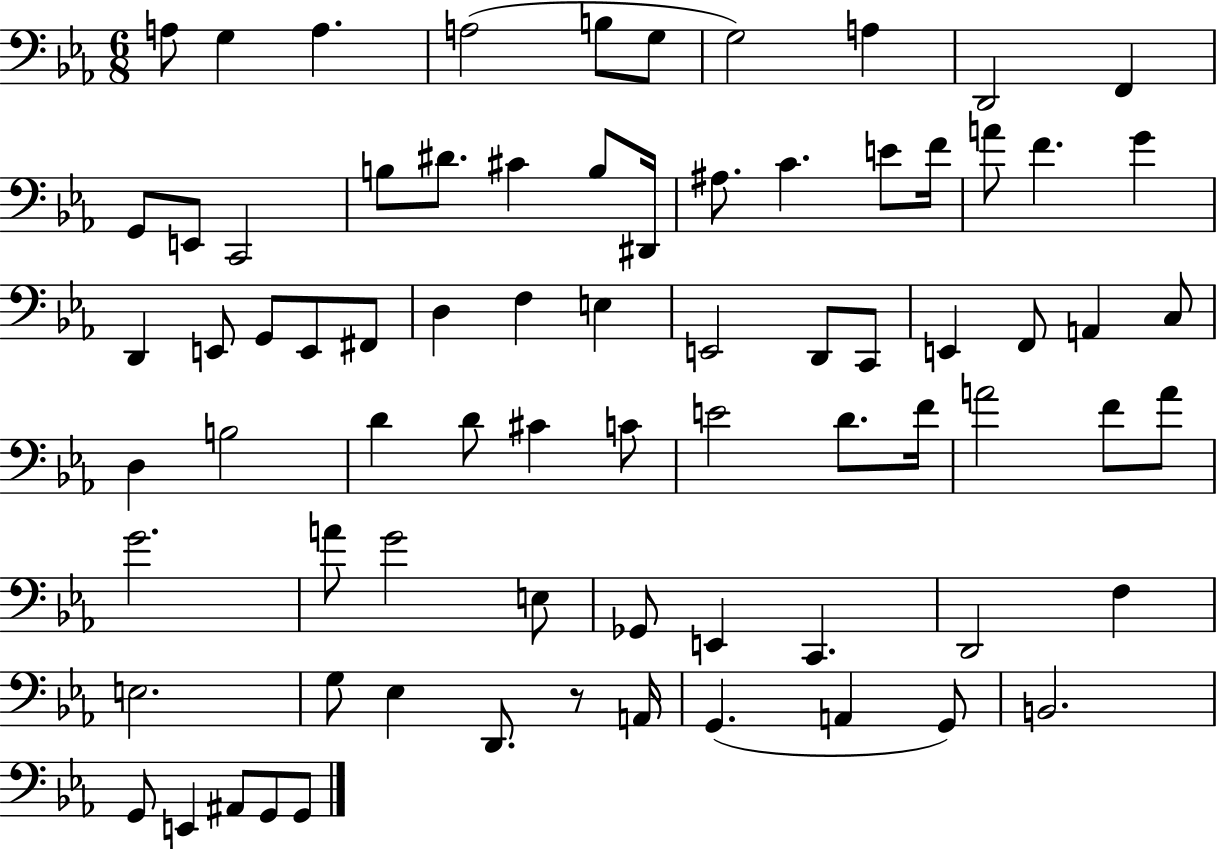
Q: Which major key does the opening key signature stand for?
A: Eb major